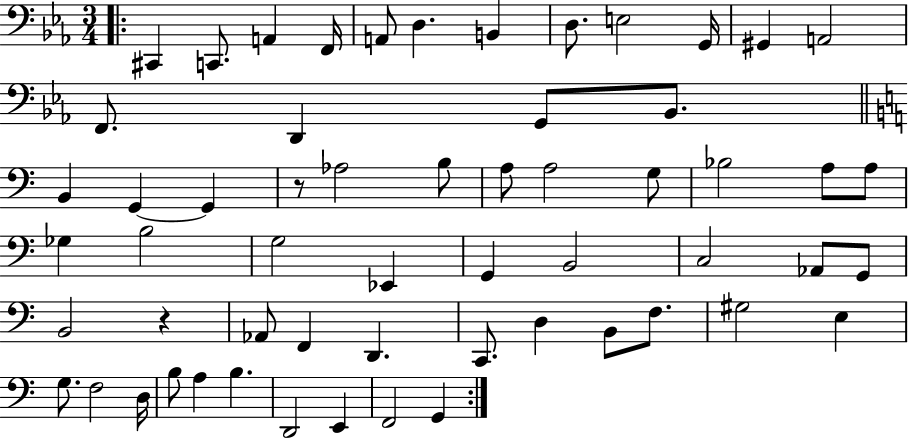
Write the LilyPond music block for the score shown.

{
  \clef bass
  \numericTimeSignature
  \time 3/4
  \key ees \major
  \repeat volta 2 { \bar ".|:" cis,4 c,8. a,4 f,16 | a,8 d4. b,4 | d8. e2 g,16 | gis,4 a,2 | \break f,8. d,4 g,8 bes,8. | \bar "||" \break \key c \major b,4 g,4~ g,4 | r8 aes2 b8 | a8 a2 g8 | bes2 a8 a8 | \break ges4 b2 | g2 ees,4 | g,4 b,2 | c2 aes,8 g,8 | \break b,2 r4 | aes,8 f,4 d,4. | c,8. d4 b,8 f8. | gis2 e4 | \break g8. f2 d16 | b8 a4 b4. | d,2 e,4 | f,2 g,4 | \break }
}